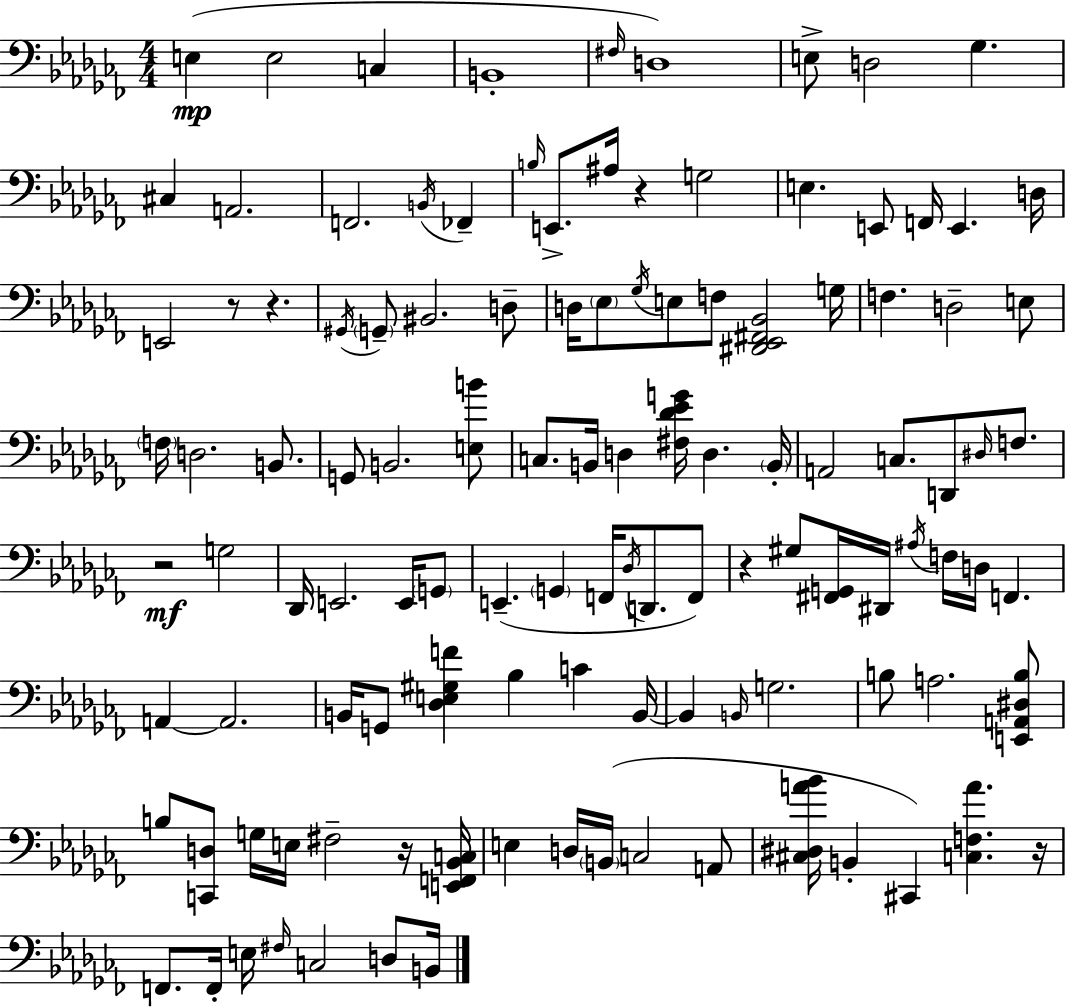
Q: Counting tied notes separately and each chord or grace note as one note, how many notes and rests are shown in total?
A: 116